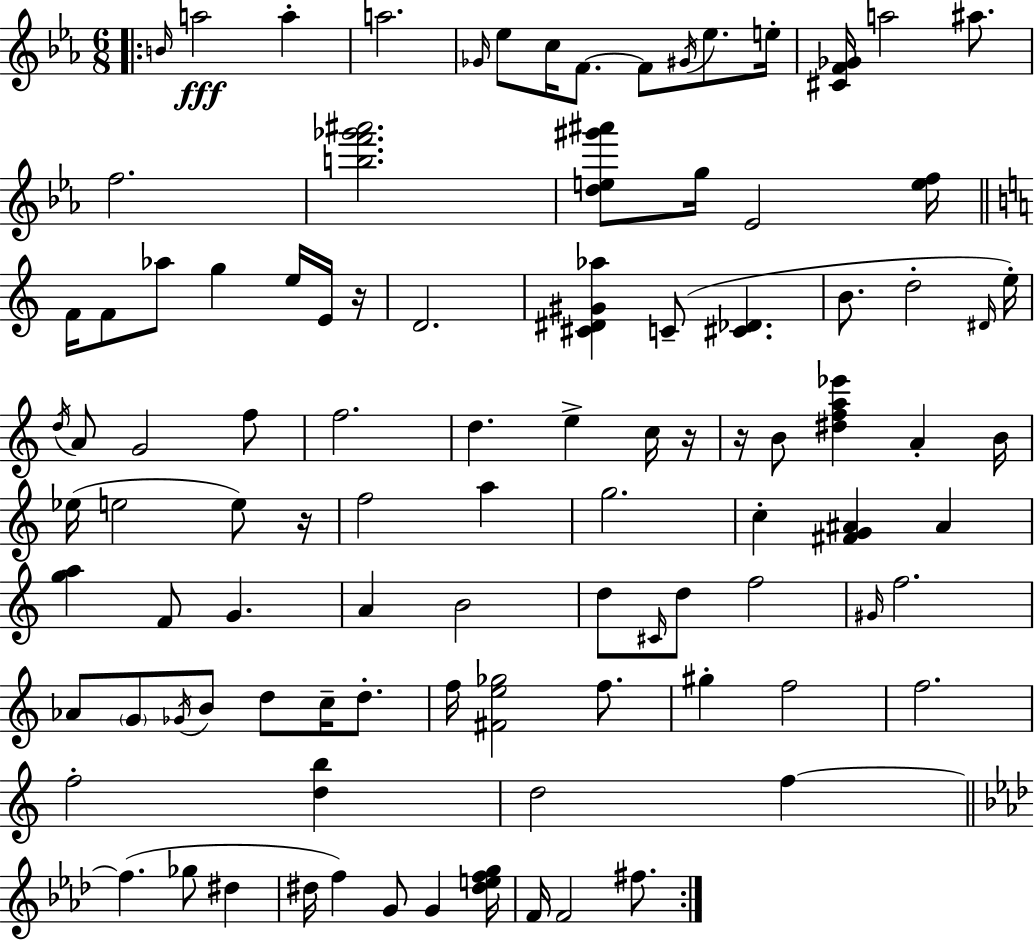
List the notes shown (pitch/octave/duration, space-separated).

{B4/s} A5/h A5/q A5/h. {Gb4/s} Eb5/e C5/s F4/e. F4/e {G#4/s} Eb5/e. E5/s [C#4,F4,Gb4]/s A5/h A#5/e. F5/h. [B5,F6,Gb6,A#6]/h. [D5,E5,G#6,A#6]/e G5/s Eb4/h [E5,F5]/s F4/s F4/e Ab5/e G5/q E5/s E4/s R/s D4/h. [C#4,D#4,G#4,Ab5]/q C4/e [C#4,Db4]/q. B4/e. D5/h {D#4/s} E5/s {D5/s} A4/e G4/h F5/e F5/h. D5/q. E5/q C5/s R/s R/s B4/e [D#5,F5,A5,Eb6]/q A4/q B4/s Eb5/s E5/h E5/e R/s F5/h A5/q G5/h. C5/q [F#4,G4,A#4]/q A#4/q [G5,A5]/q F4/e G4/q. A4/q B4/h D5/e {C#4/s} D5/e F5/h {G#4/s} F5/h. Ab4/e G4/e {Gb4/s} B4/e D5/e C5/s D5/e. F5/s [F#4,E5,Gb5]/h F5/e. G#5/q F5/h F5/h. F5/h [D5,B5]/q D5/h F5/q F5/q. Gb5/e D#5/q D#5/s F5/q G4/e G4/q [D#5,E5,F5,G5]/s F4/s F4/h F#5/e.